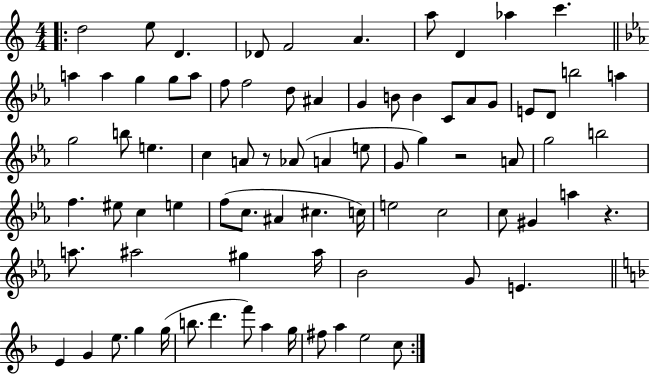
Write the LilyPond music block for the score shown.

{
  \clef treble
  \numericTimeSignature
  \time 4/4
  \key c \major
  \repeat volta 2 { \bar ".|:" d''2 e''8 d'4. | des'8 f'2 a'4. | a''8 d'4 aes''4 c'''4. | \bar "||" \break \key ees \major a''4 a''4 g''4 g''8 a''8 | f''8 f''2 d''8 ais'4 | g'4 b'8 b'4 c'8 aes'8 g'8 | e'8 d'8 b''2 a''4 | \break g''2 b''8 e''4. | c''4 a'8 r8 aes'8( a'4 e''8 | g'8 g''4) r2 a'8 | g''2 b''2 | \break f''4. eis''8 c''4 e''4 | f''8( c''8. ais'4 cis''4. c''16) | e''2 c''2 | c''8 gis'4 a''4 r4. | \break a''8. ais''2 gis''4 ais''16 | bes'2 g'8 e'4. | \bar "||" \break \key f \major e'4 g'4 e''8. g''4 g''16( | b''8. d'''4. f'''8) a''4 g''16 | fis''8 a''4 e''2 c''8 | }
}